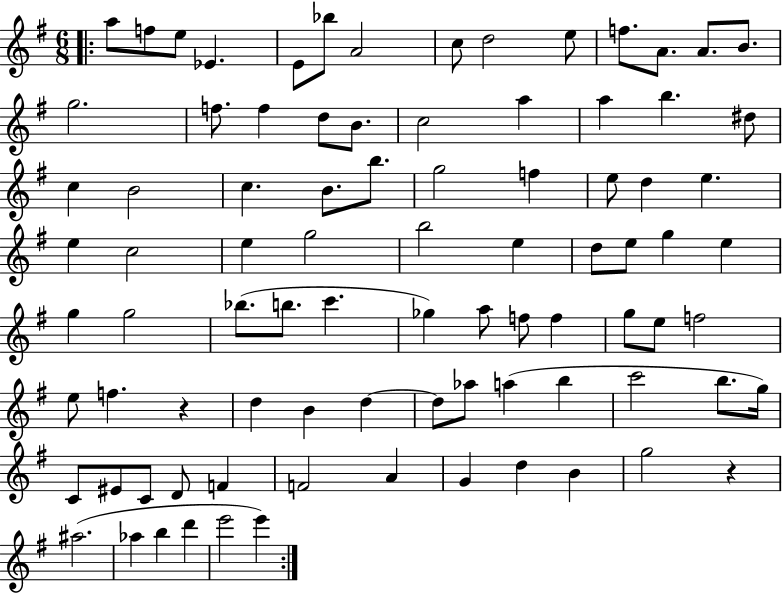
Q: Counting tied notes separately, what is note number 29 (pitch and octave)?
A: B5